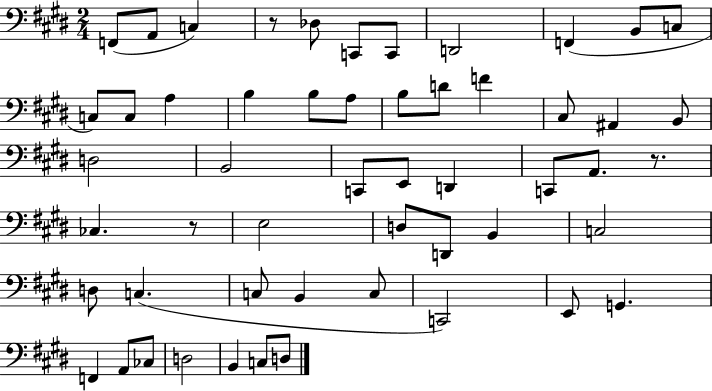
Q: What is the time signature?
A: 2/4